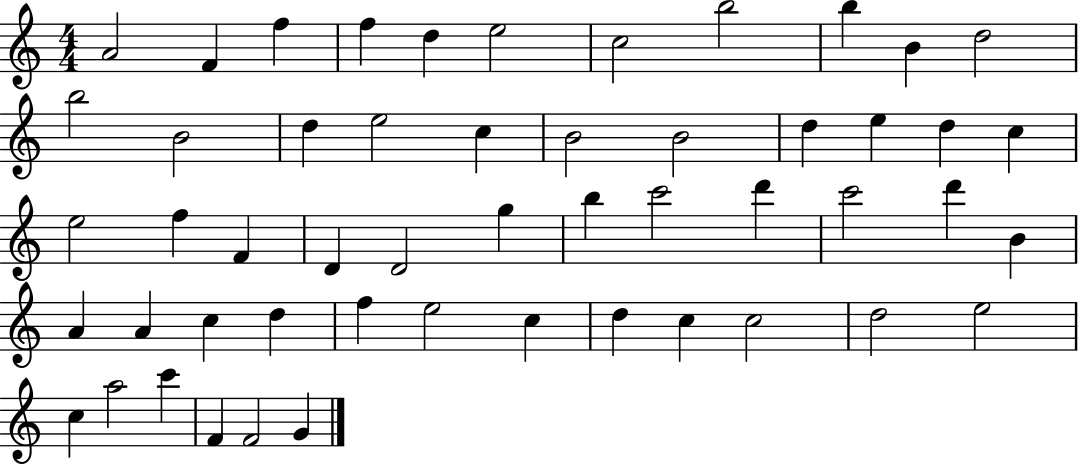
A4/h F4/q F5/q F5/q D5/q E5/h C5/h B5/h B5/q B4/q D5/h B5/h B4/h D5/q E5/h C5/q B4/h B4/h D5/q E5/q D5/q C5/q E5/h F5/q F4/q D4/q D4/h G5/q B5/q C6/h D6/q C6/h D6/q B4/q A4/q A4/q C5/q D5/q F5/q E5/h C5/q D5/q C5/q C5/h D5/h E5/h C5/q A5/h C6/q F4/q F4/h G4/q